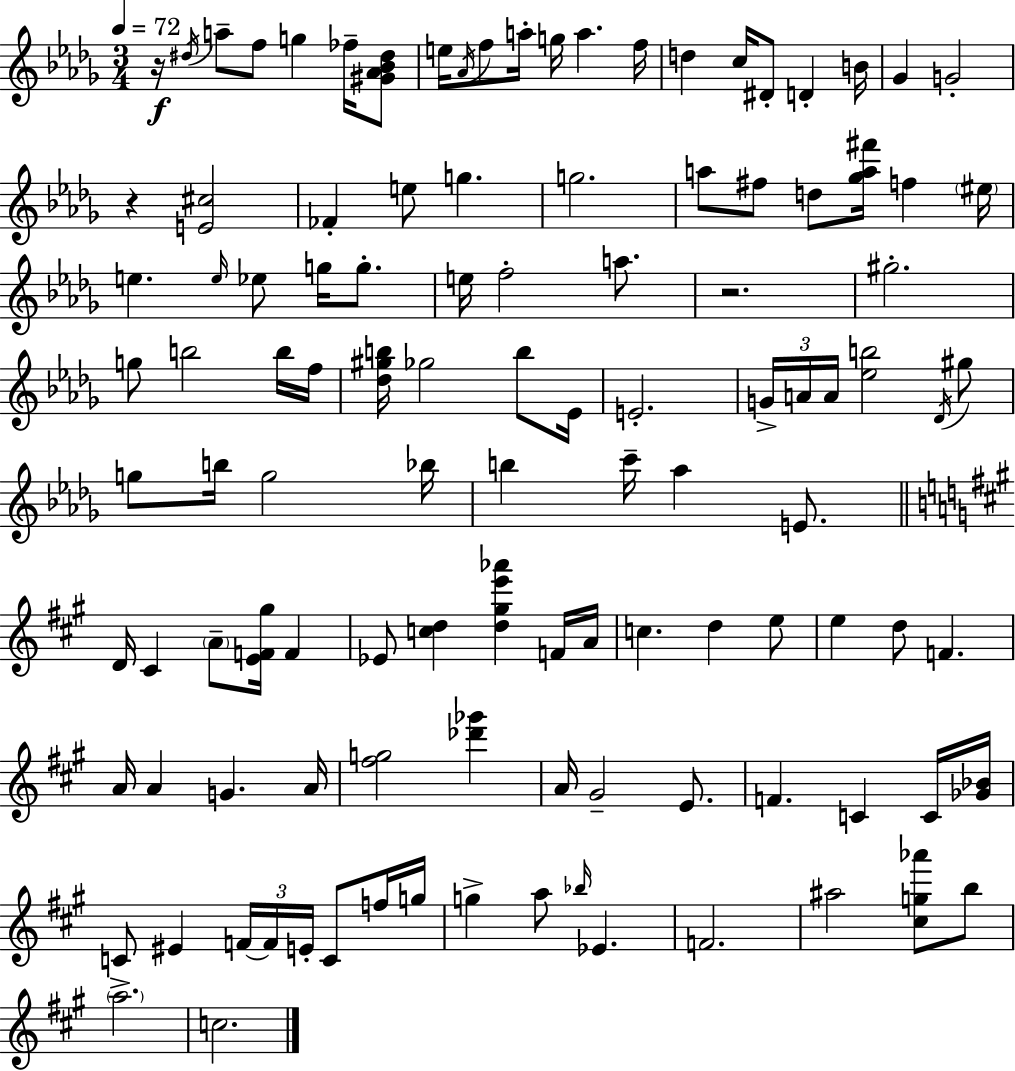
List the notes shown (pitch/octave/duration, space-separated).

R/s {D#5/s} A5/e F5/e G5/q Fb5/s [G#4,Ab4,Bb4,D#5]/e E5/s {Ab4/s} F5/e A5/s G5/s A5/q. F5/s D5/q C5/s D#4/e D4/q B4/s Gb4/q G4/h R/q [E4,C#5]/h Fb4/q E5/e G5/q. G5/h. A5/e F#5/e D5/e [Gb5,A5,F#6]/s F5/q E#5/s E5/q. {E5/s} Eb5/e G5/s G5/e. E5/s F5/h A5/e. R/h. G#5/h. G5/e B5/h B5/s F5/s [Db5,G#5,B5]/s Gb5/h B5/e Eb4/s E4/h. 3(G4/s A4/s A4/s) [Eb5,B5]/h {Db4/s} G#5/e G5/e B5/s G5/h Bb5/s B5/q C6/s Ab5/q E4/e. D4/s C#4/q A4/e [E4,F4,G#5]/s F4/q Eb4/e [C5,D5]/q [D5,G#5,E6,Ab6]/q F4/s A4/s C5/q. D5/q E5/e E5/q D5/e F4/q. A4/s A4/q G4/q. A4/s [F#5,G5]/h [Db6,Gb6]/q A4/s G#4/h E4/e. F4/q. C4/q C4/s [Gb4,Bb4]/s C4/e E#4/q 3(F4/s F4/s E4/s) C4/e F5/s G5/s G5/q A5/e {Bb5/s} Eb4/q. F4/h. A#5/h [C#5,G5,Ab6]/e B5/e A5/h. C5/h.